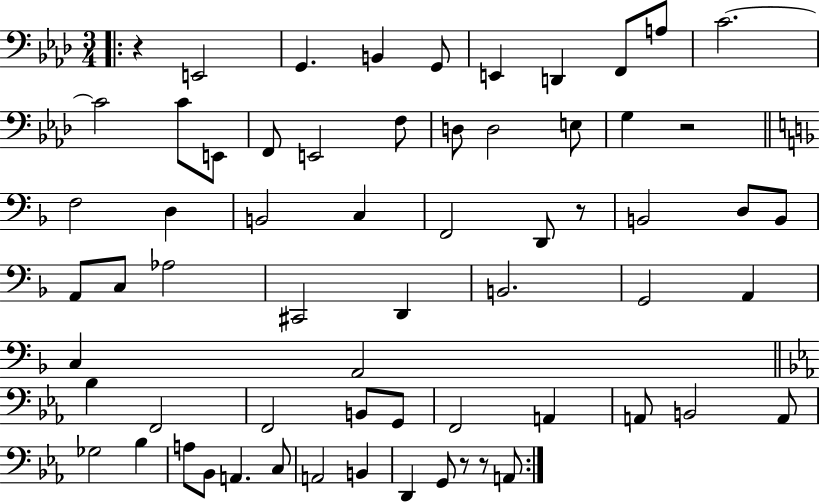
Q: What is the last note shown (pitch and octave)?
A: A2